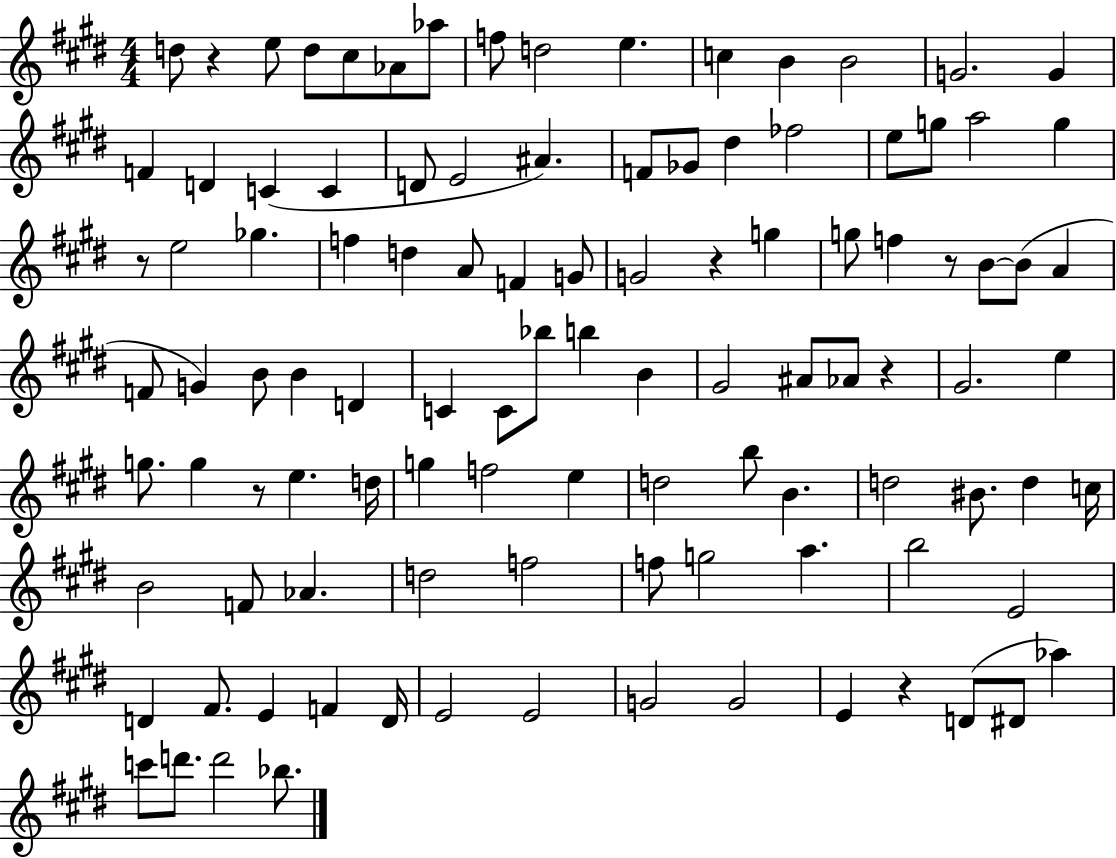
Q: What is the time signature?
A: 4/4